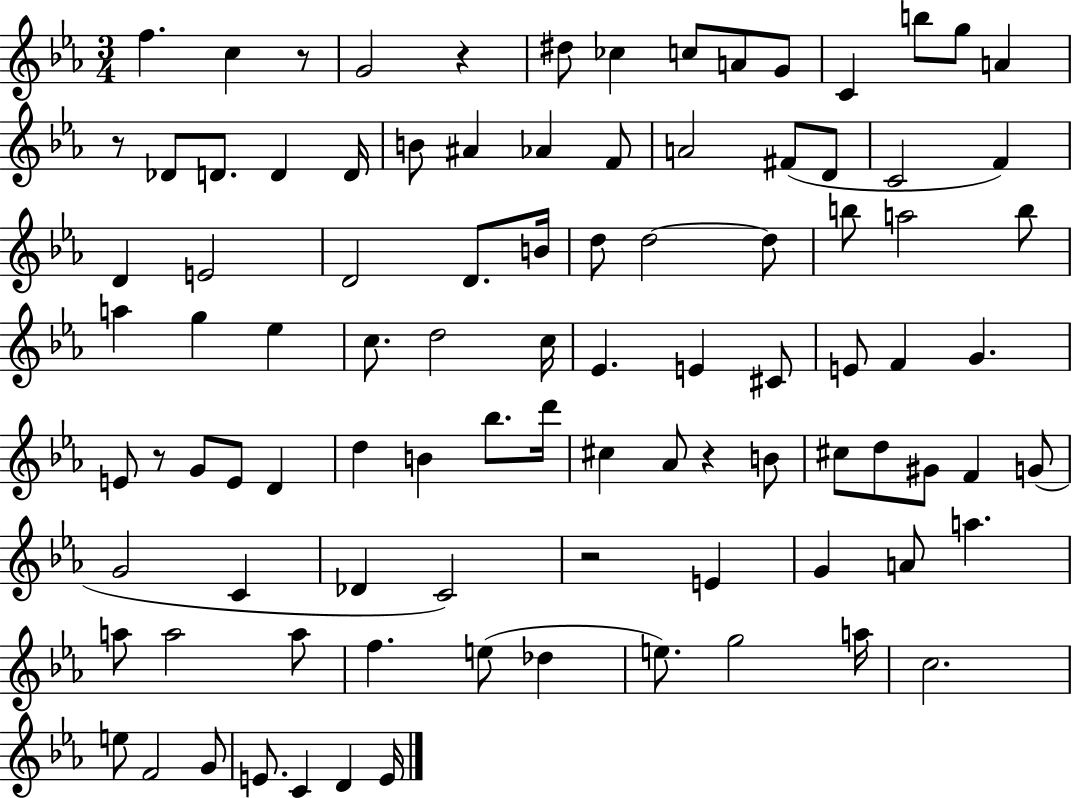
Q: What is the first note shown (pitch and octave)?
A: F5